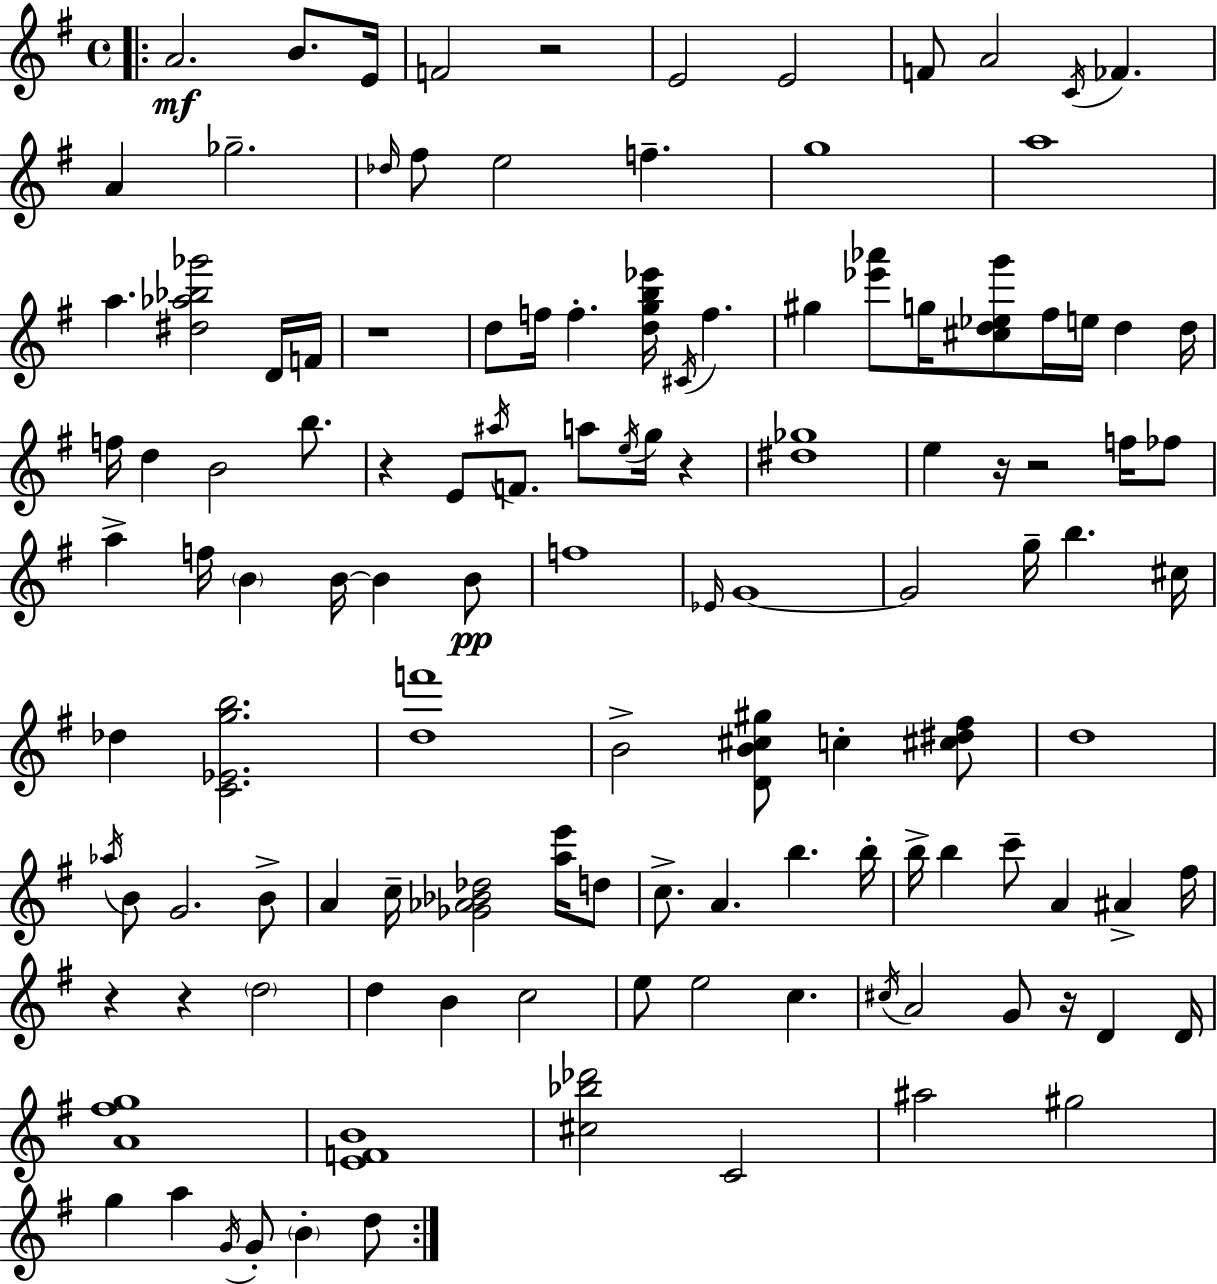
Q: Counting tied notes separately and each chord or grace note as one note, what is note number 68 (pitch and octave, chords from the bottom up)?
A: [D4,B4,C#5,G#5]